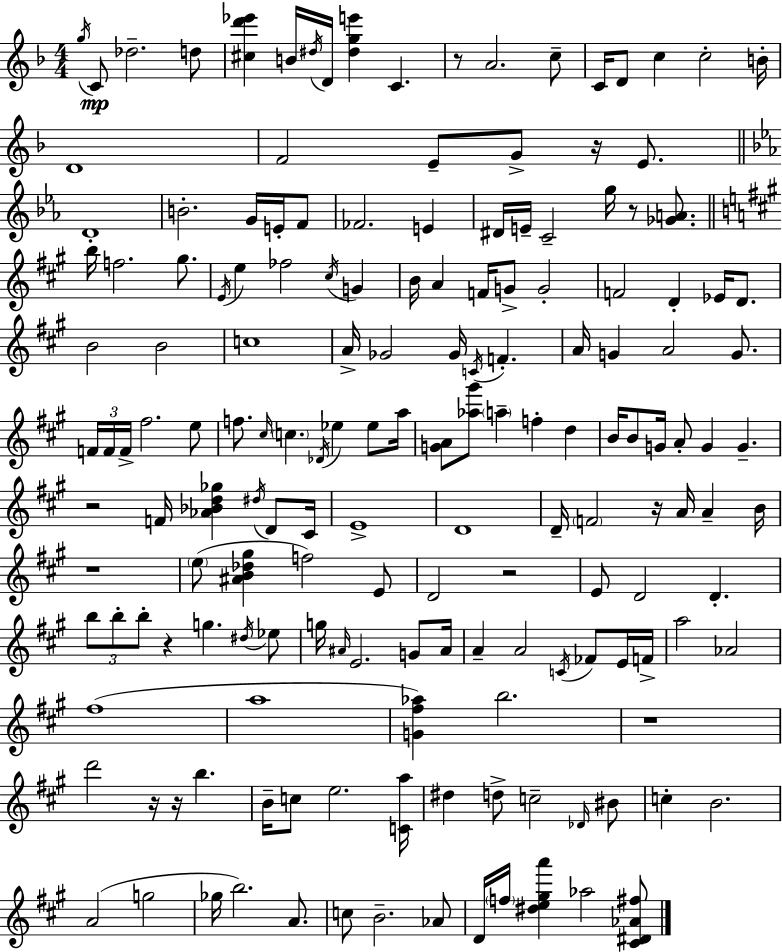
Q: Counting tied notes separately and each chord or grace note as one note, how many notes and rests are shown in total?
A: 166